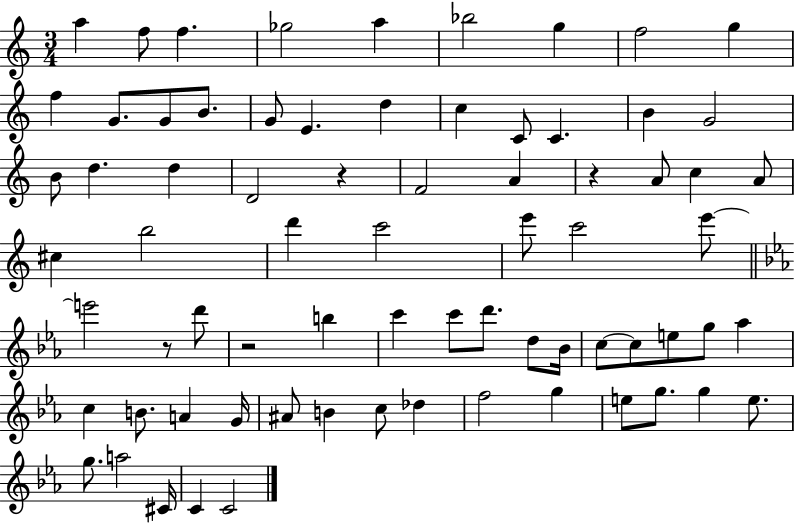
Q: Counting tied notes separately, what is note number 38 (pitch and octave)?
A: E6